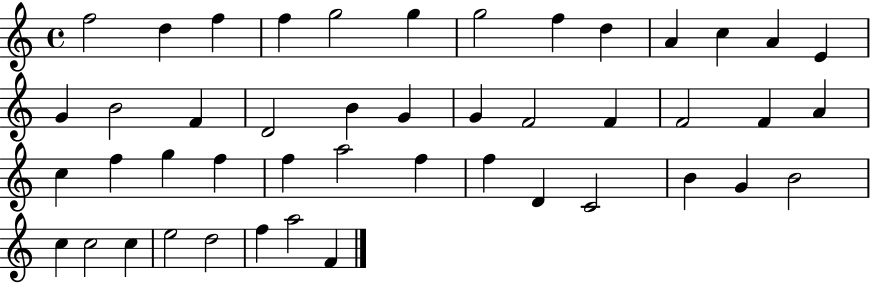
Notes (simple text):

F5/h D5/q F5/q F5/q G5/h G5/q G5/h F5/q D5/q A4/q C5/q A4/q E4/q G4/q B4/h F4/q D4/h B4/q G4/q G4/q F4/h F4/q F4/h F4/q A4/q C5/q F5/q G5/q F5/q F5/q A5/h F5/q F5/q D4/q C4/h B4/q G4/q B4/h C5/q C5/h C5/q E5/h D5/h F5/q A5/h F4/q